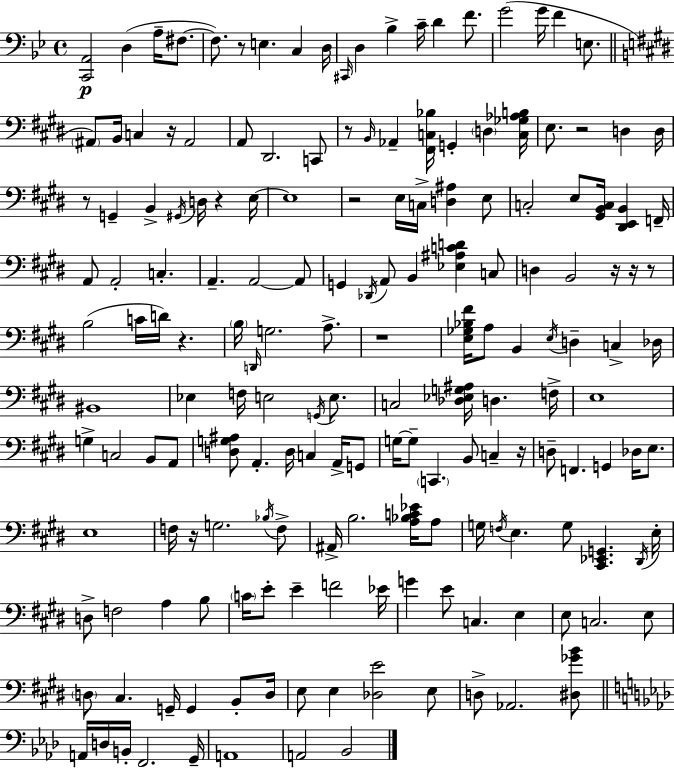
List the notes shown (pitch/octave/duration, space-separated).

[C2,A2]/h D3/q A3/s F#3/e. F#3/e. R/e E3/q. C3/q D3/s {C#2/s} D3/q Bb3/q C4/s D4/q F4/e. G4/h G4/s F4/q E3/e. A#2/e B2/s C3/q R/s A#2/h A2/e D#2/h. C2/e R/e {B2/s} Ab2/q [F#2,C3,Bb3]/s G2/q D3/q [C3,Gb3,Ab3,B3]/s E3/e. R/h D3/q D3/s R/e G2/q B2/q {G#2/s} D3/s R/q E3/s E3/w R/h E3/s C3/s [D3,A#3]/q E3/e C3/h E3/e [G#2,B2,C3]/s [D#2,E2,B2]/q F2/s A2/e A2/h C3/q. A2/q. A2/h A2/e G2/q {Db2/s} A2/e B2/q [Eb3,A#3,C4,D4]/q C3/e D3/q B2/h R/s R/s R/e B3/h C4/s D4/s R/q. B3/s {D2/s} G3/h. A3/e. R/w [E3,Gb3,Bb3,F#4]/s A3/e B2/q {E3/s} D3/q C3/q Db3/s B#2/w Eb3/q F3/s E3/h {G2/s} E3/e. C3/h [Db3,Eb3,G3,A#3]/s D3/q. F3/s E3/w G3/q C3/h B2/e A2/e [D3,G3,A#3]/e A2/q. D3/s C3/q A2/s G2/e G3/s G3/e C2/q. B2/e C3/q R/s D3/e F2/q. G2/q Db3/s E3/e. E3/w F3/s R/s G3/h. {Bb3/s} F3/e A#2/s B3/h. [A3,Bb3,C4,Eb4]/s A3/e G3/s {F3/s} E3/q. G3/e [C#2,Eb2,G2]/q. {D#2/s} E3/s D3/e F3/h A3/q B3/e C4/s E4/e E4/q F4/h Eb4/s G4/q E4/e C3/q. E3/q E3/e C3/h. E3/e D3/e C#3/q. G2/s G2/q B2/e D3/s E3/e E3/q [Db3,E4]/h E3/e D3/e Ab2/h. [D#3,Gb4,B4]/e A2/s D3/s B2/s F2/h. G2/s A2/w A2/h Bb2/h